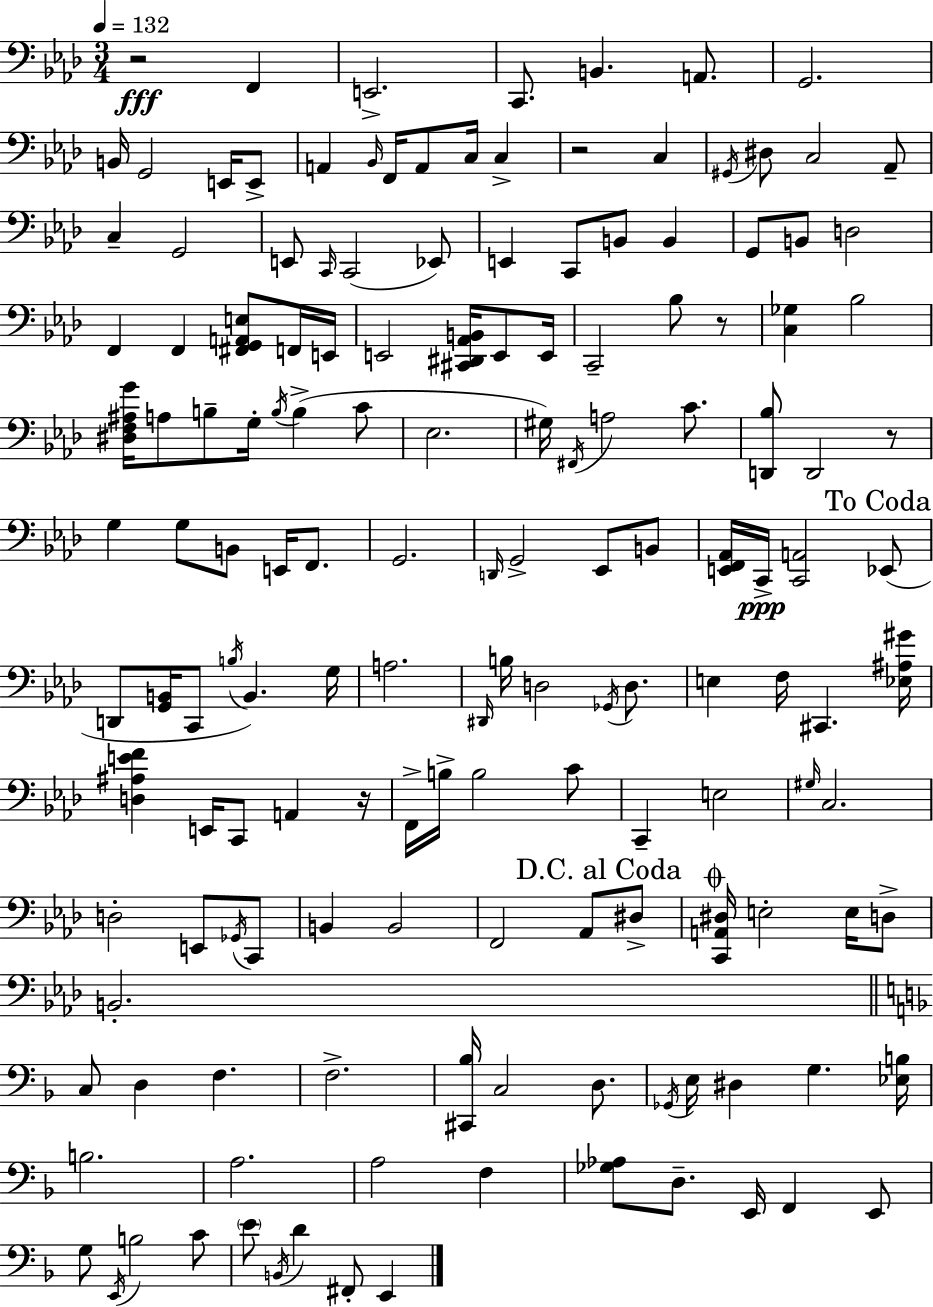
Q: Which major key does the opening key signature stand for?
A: Ab major